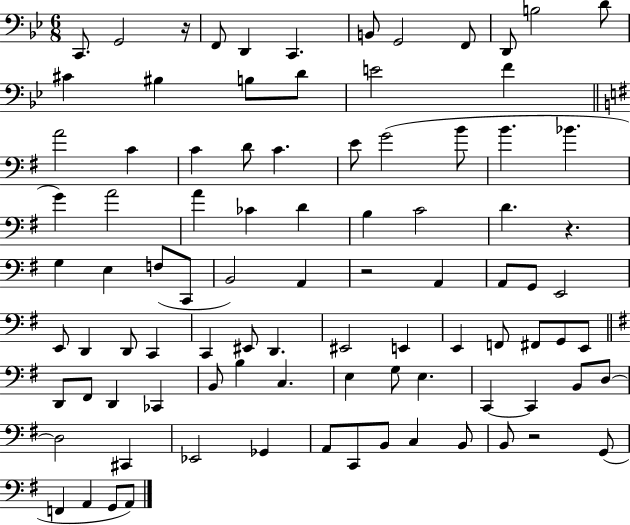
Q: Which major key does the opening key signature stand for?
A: Bb major